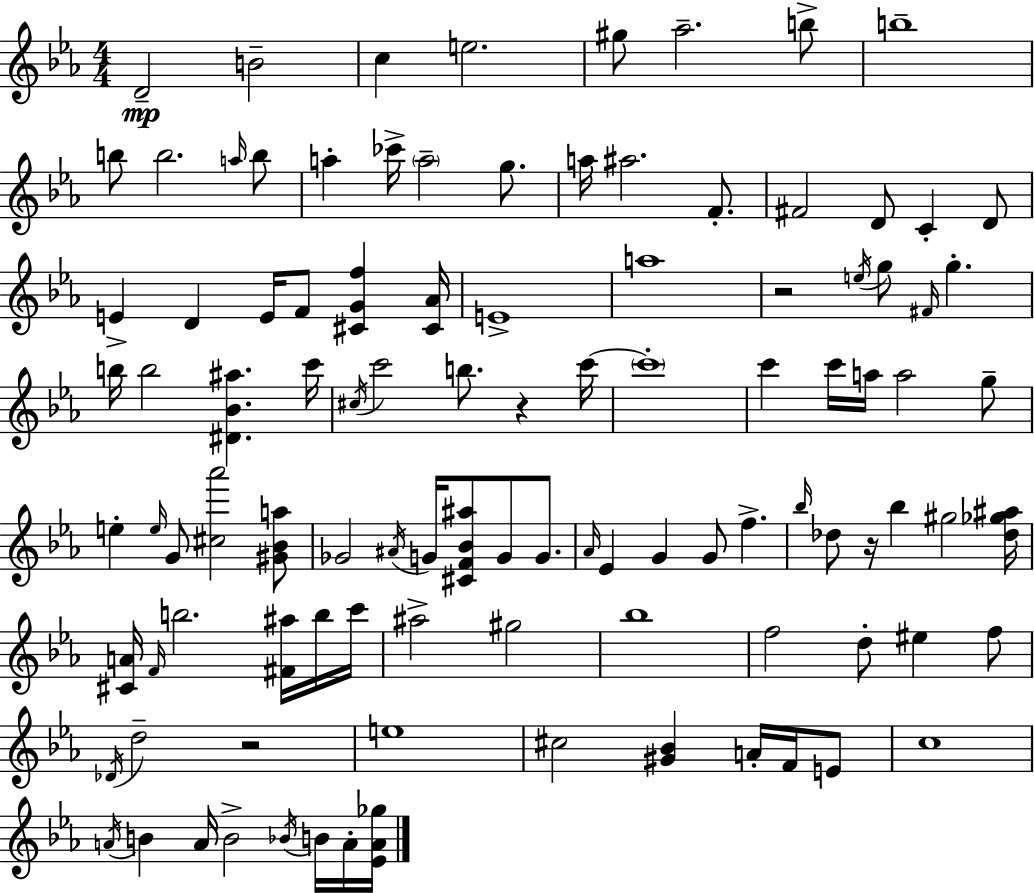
{
  \clef treble
  \numericTimeSignature
  \time 4/4
  \key ees \major
  d'2--\mp b'2-- | c''4 e''2. | gis''8 aes''2.-- b''8-> | b''1-- | \break b''8 b''2. \grace { a''16 } b''8 | a''4-. ces'''16-> \parenthesize a''2-- g''8. | a''16 ais''2. f'8.-. | fis'2 d'8 c'4-. d'8 | \break e'4-> d'4 e'16 f'8 <cis' g' f''>4 <cis' aes'>16 | e'1-> | a''1 | r2 \acciaccatura { e''16 } g''8 \grace { fis'16 } g''4.-. | \break b''16 b''2 <dis' bes' ais''>4. c'''16 | \acciaccatura { cis''16 } c'''2 b''8. r4 c'''16~ | \parenthesize c'''1-. | c'''4 c'''16 a''16 a''2 g''8-- | \break e''4-. \grace { e''16 } g'8 <cis'' aes'''>2 <gis' bes' a''>8 | ges'2 \acciaccatura { ais'16 } g'16 <cis' f' bes' ais''>8 g'8 g'8. | \grace { aes'16 } ees'4 g'4 g'8 f''4.-> | \grace { bes''16 } des''8 r16 bes''4 gis''2 <des'' ges'' ais''>16 | \break <cis' a'>16 \grace { f'16 } b''2. <fis' ais''>16 b''16 c'''16 | ais''2-> gis''2 | bes''1 | f''2 d''8-. eis''4 f''8 | \break \acciaccatura { des'16 } d''2-- r2 | e''1 | cis''2 <gis' bes'>4 a'16-. f'16 e'8 | c''1 | \break \acciaccatura { a'16 } b'4 a'16 b'2-> \acciaccatura { bes'16 } b'16 a'16-. <ees' a' ges''>16 | \bar "|."
}